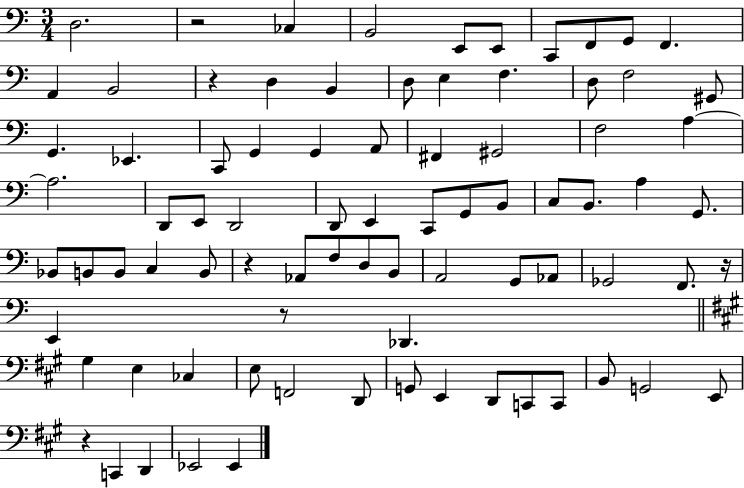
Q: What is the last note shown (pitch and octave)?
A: Eb2